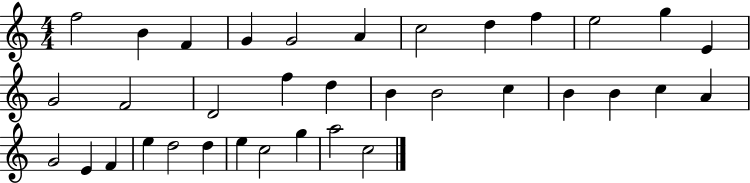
{
  \clef treble
  \numericTimeSignature
  \time 4/4
  \key c \major
  f''2 b'4 f'4 | g'4 g'2 a'4 | c''2 d''4 f''4 | e''2 g''4 e'4 | \break g'2 f'2 | d'2 f''4 d''4 | b'4 b'2 c''4 | b'4 b'4 c''4 a'4 | \break g'2 e'4 f'4 | e''4 d''2 d''4 | e''4 c''2 g''4 | a''2 c''2 | \break \bar "|."
}